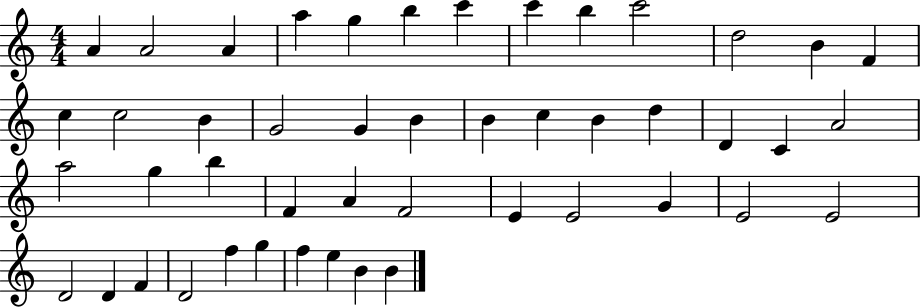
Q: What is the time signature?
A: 4/4